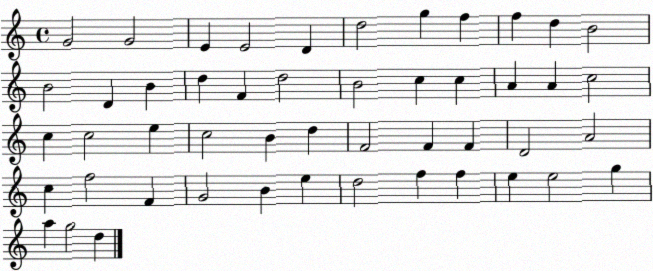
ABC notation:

X:1
T:
M:C
L:1/8
K:C
G4 G4 | E2 E4 D2 | d4 g2 f2 | f2 d2 B4 |
B4 D2 B2 | d2 F2 d4 | B4 c2 c2 | A2 A2 c4 |
c2 c4 e2 | c4 B2 d2 | F4 F2 F2 | D4 A4 |
c2 f4 F2 | G4 B2 e2 | d4 f2 f2 | e2 e4 g2 |
a2 g4 d2 |]